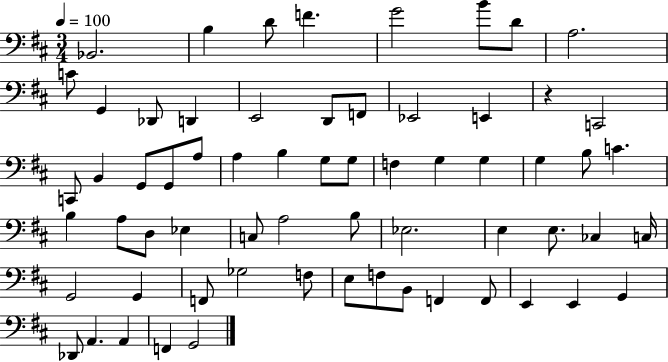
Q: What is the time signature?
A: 3/4